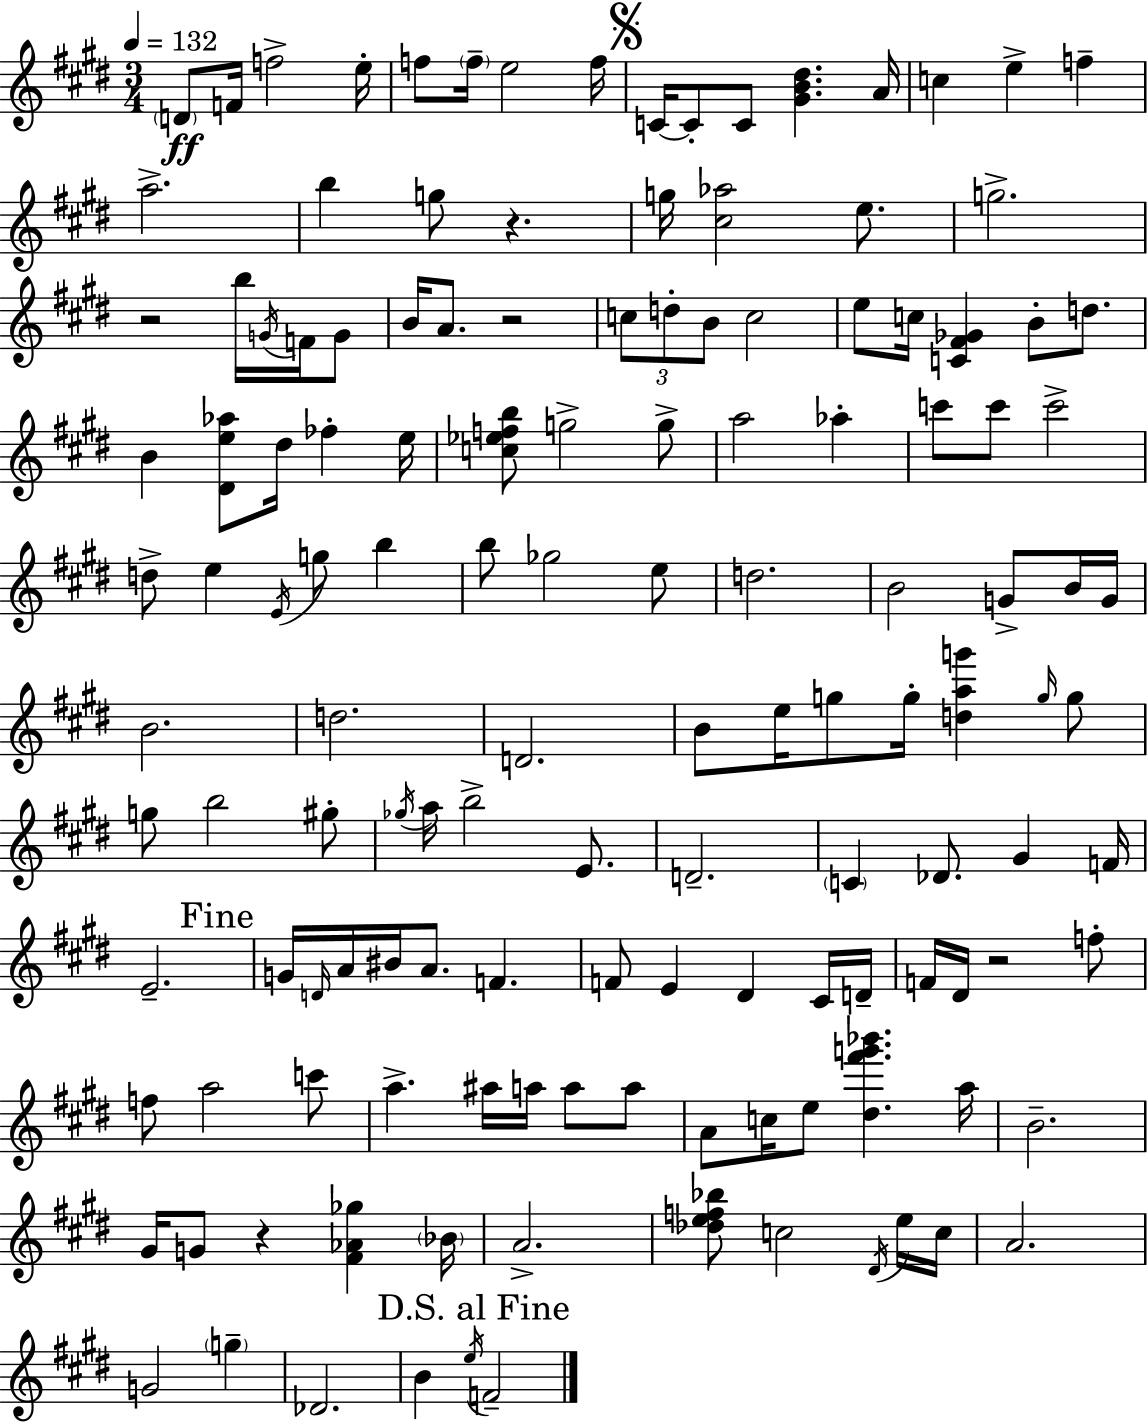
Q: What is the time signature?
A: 3/4